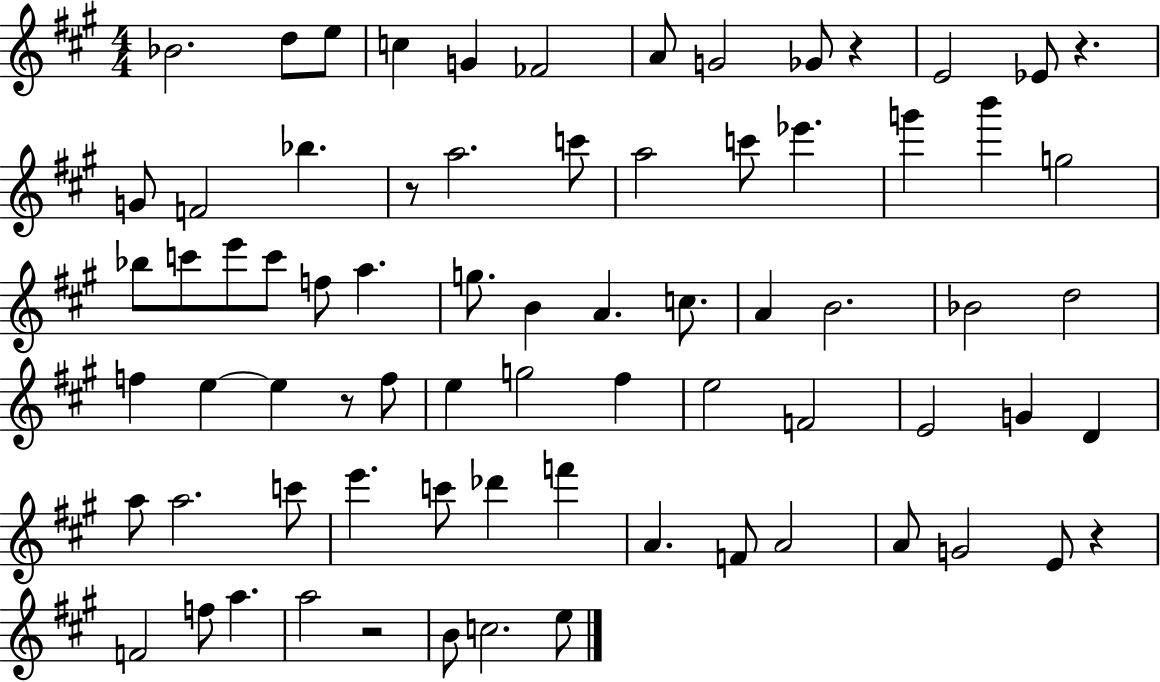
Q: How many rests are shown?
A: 6